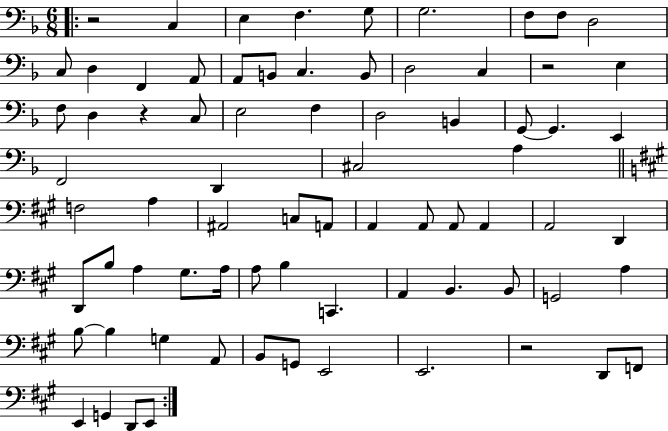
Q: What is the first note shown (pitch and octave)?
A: C3